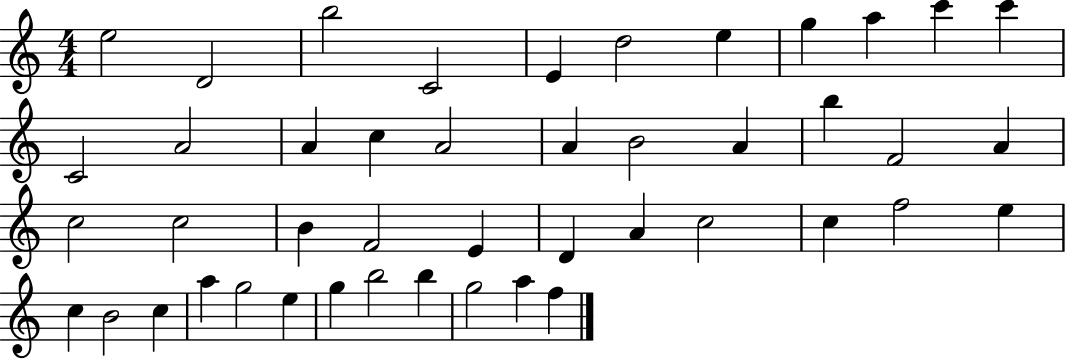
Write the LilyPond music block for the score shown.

{
  \clef treble
  \numericTimeSignature
  \time 4/4
  \key c \major
  e''2 d'2 | b''2 c'2 | e'4 d''2 e''4 | g''4 a''4 c'''4 c'''4 | \break c'2 a'2 | a'4 c''4 a'2 | a'4 b'2 a'4 | b''4 f'2 a'4 | \break c''2 c''2 | b'4 f'2 e'4 | d'4 a'4 c''2 | c''4 f''2 e''4 | \break c''4 b'2 c''4 | a''4 g''2 e''4 | g''4 b''2 b''4 | g''2 a''4 f''4 | \break \bar "|."
}